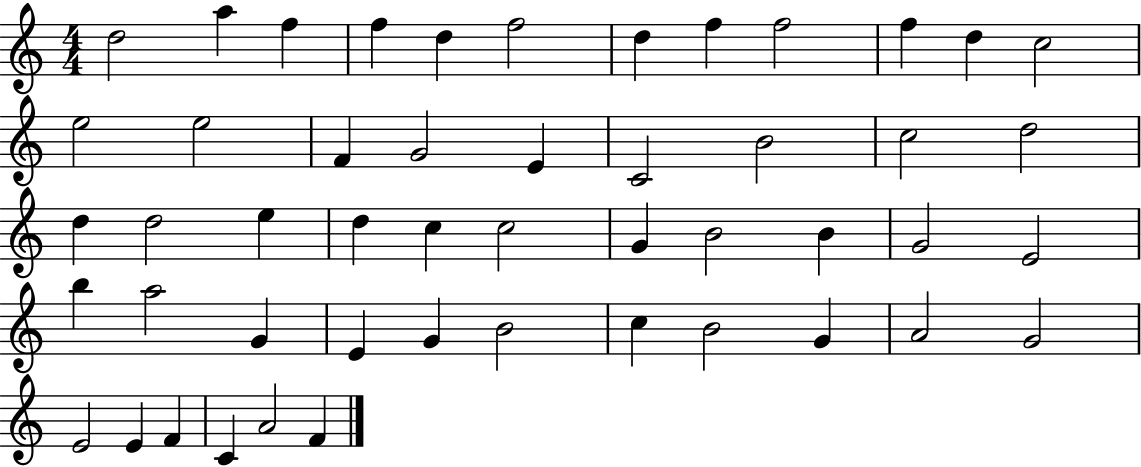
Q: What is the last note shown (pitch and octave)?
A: F4